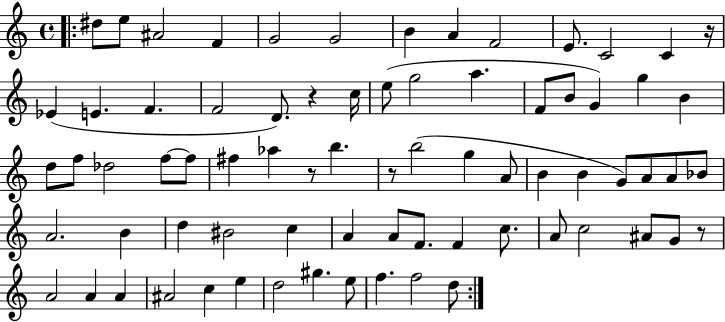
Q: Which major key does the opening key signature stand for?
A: C major